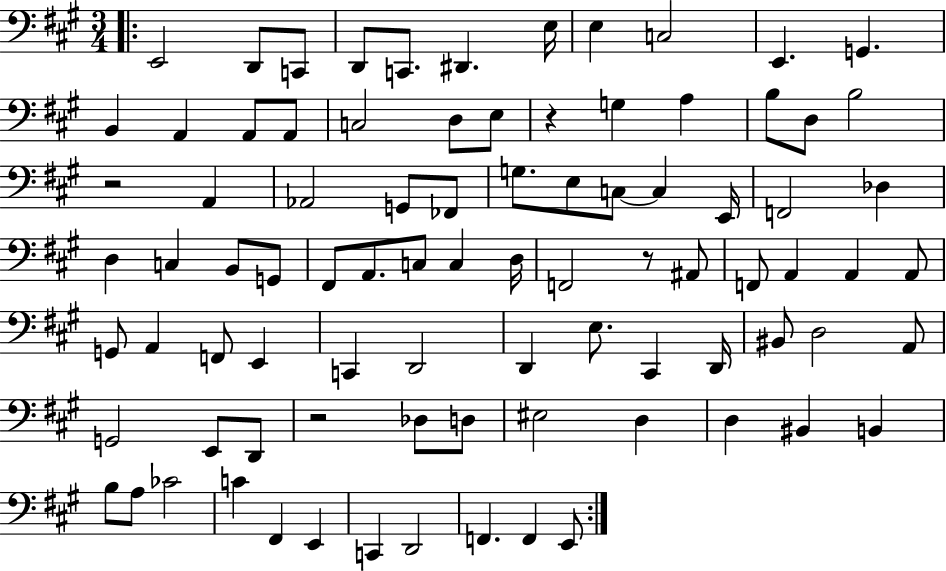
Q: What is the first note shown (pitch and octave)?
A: E2